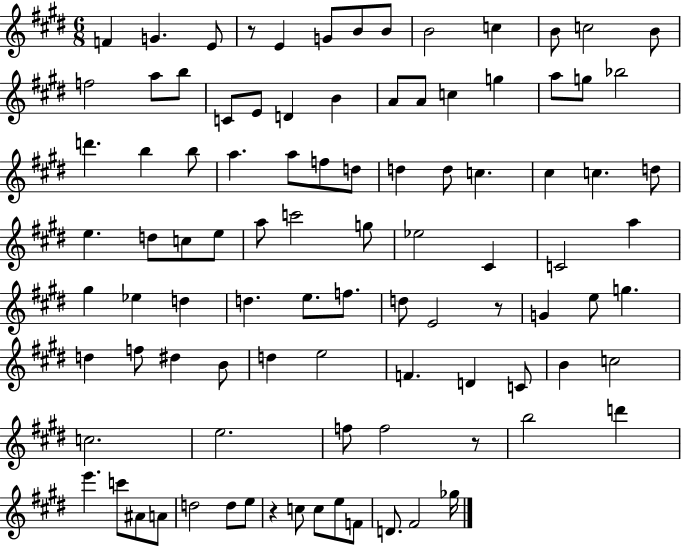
X:1
T:
M:6/8
L:1/8
K:E
=F2 =G3 E | z E2 =G B B | B4 =c2 | B =c4 B |
=f4 a b | =C E =D2 B2 | A A =c2 =g2 | a =g _b4 |
=d'3 b2 b | a3 a =f =d | =d2 =d =c3 | c2 =c3 =d |
e3 =d =c e | a =c'4 =g | _e4 C2 | =C4 a2 |
g2 _e2 =d2 | =d3 e3/2 =f3/2 | =d E4 z | =G2 e =g3 |
=d2 =f ^d2 B | =d2 e4 | =F3 =D2 =C | B2 =c4 |
=c6 | e6 | =f =f4 z | b4 =d'2 |
e'3 =c' ^A =A | =d4 =d e | z2 =c =c e =F | =D3/2 F4 _g/2 |]